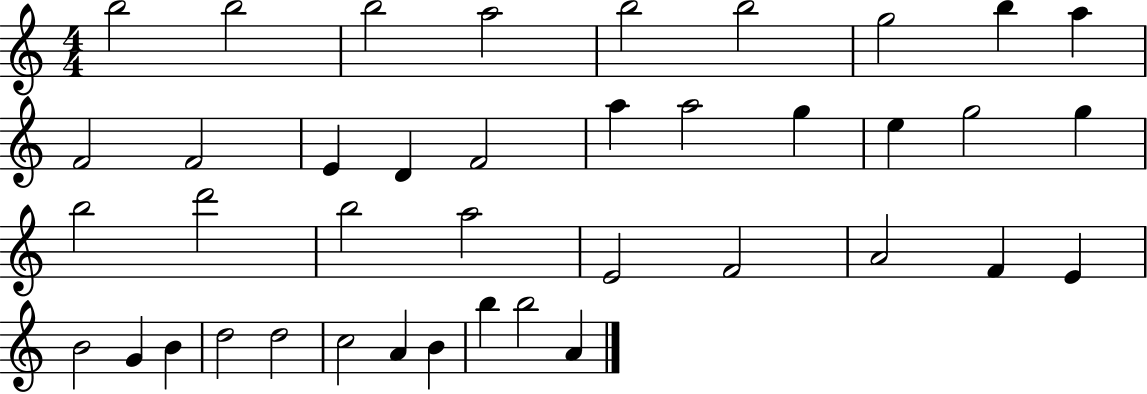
{
  \clef treble
  \numericTimeSignature
  \time 4/4
  \key c \major
  b''2 b''2 | b''2 a''2 | b''2 b''2 | g''2 b''4 a''4 | \break f'2 f'2 | e'4 d'4 f'2 | a''4 a''2 g''4 | e''4 g''2 g''4 | \break b''2 d'''2 | b''2 a''2 | e'2 f'2 | a'2 f'4 e'4 | \break b'2 g'4 b'4 | d''2 d''2 | c''2 a'4 b'4 | b''4 b''2 a'4 | \break \bar "|."
}